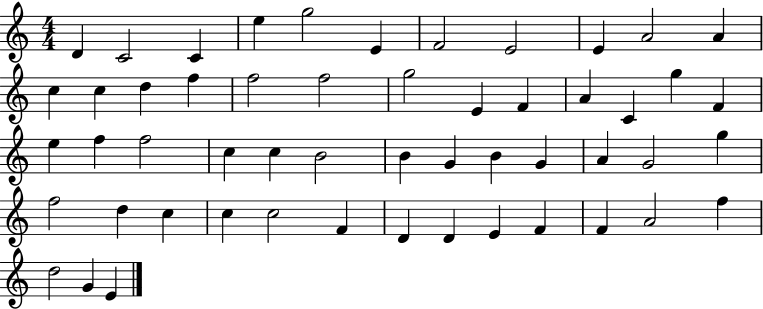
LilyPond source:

{
  \clef treble
  \numericTimeSignature
  \time 4/4
  \key c \major
  d'4 c'2 c'4 | e''4 g''2 e'4 | f'2 e'2 | e'4 a'2 a'4 | \break c''4 c''4 d''4 f''4 | f''2 f''2 | g''2 e'4 f'4 | a'4 c'4 g''4 f'4 | \break e''4 f''4 f''2 | c''4 c''4 b'2 | b'4 g'4 b'4 g'4 | a'4 g'2 g''4 | \break f''2 d''4 c''4 | c''4 c''2 f'4 | d'4 d'4 e'4 f'4 | f'4 a'2 f''4 | \break d''2 g'4 e'4 | \bar "|."
}